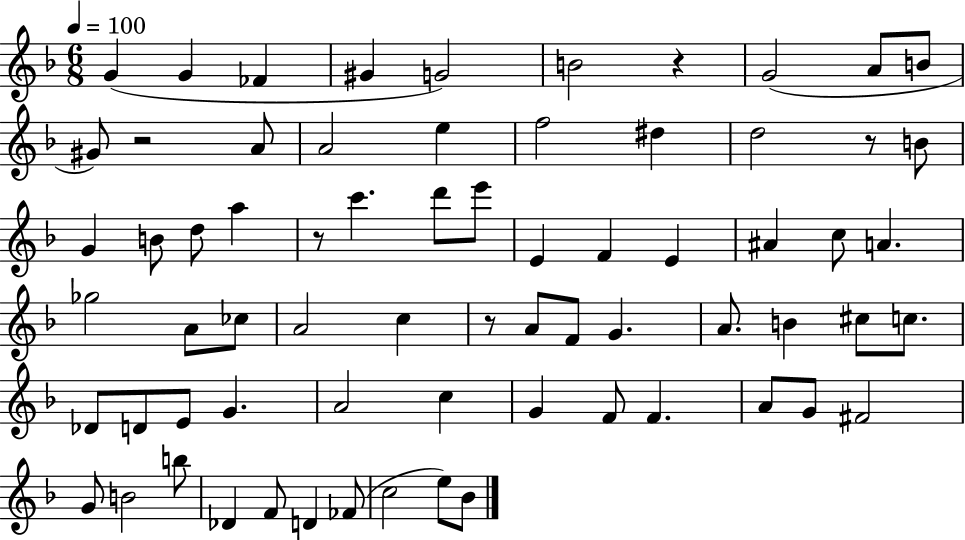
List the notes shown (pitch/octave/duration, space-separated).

G4/q G4/q Fb4/q G#4/q G4/h B4/h R/q G4/h A4/e B4/e G#4/e R/h A4/e A4/h E5/q F5/h D#5/q D5/h R/e B4/e G4/q B4/e D5/e A5/q R/e C6/q. D6/e E6/e E4/q F4/q E4/q A#4/q C5/e A4/q. Gb5/h A4/e Cb5/e A4/h C5/q R/e A4/e F4/e G4/q. A4/e. B4/q C#5/e C5/e. Db4/e D4/e E4/e G4/q. A4/h C5/q G4/q F4/e F4/q. A4/e G4/e F#4/h G4/e B4/h B5/e Db4/q F4/e D4/q Fb4/e C5/h E5/e Bb4/e